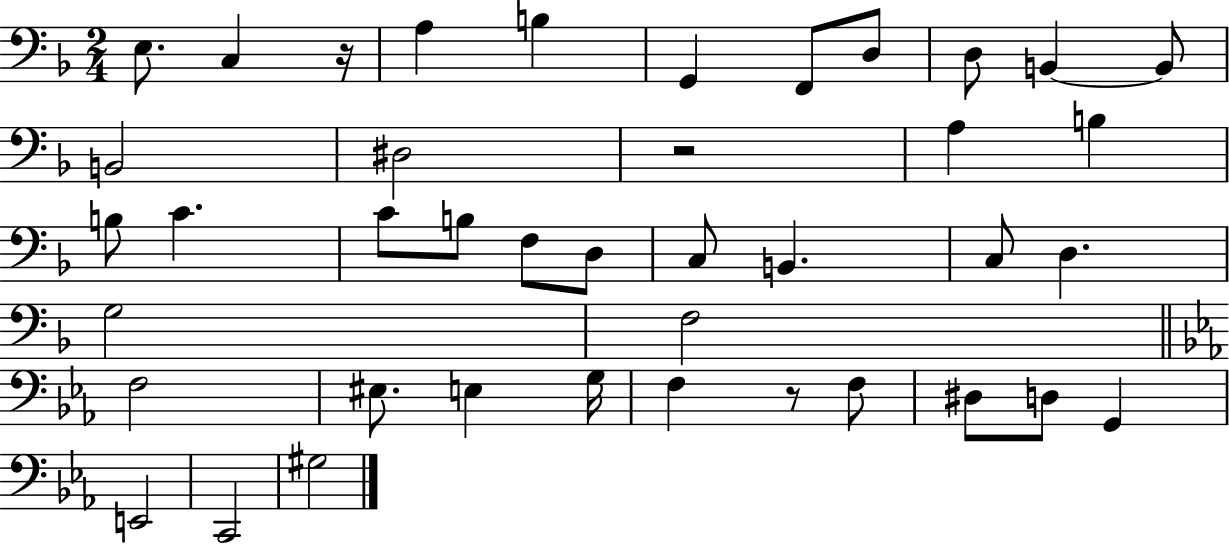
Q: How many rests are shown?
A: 3